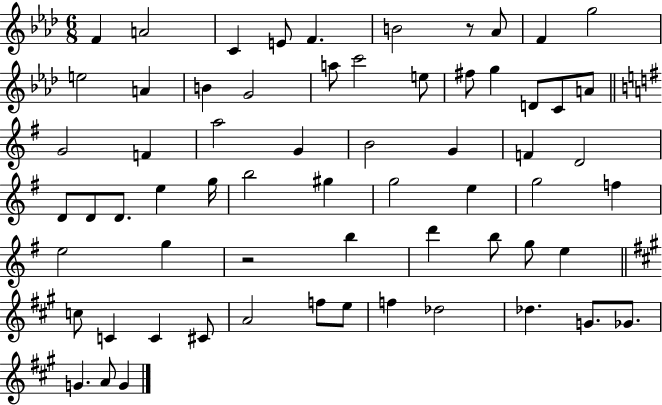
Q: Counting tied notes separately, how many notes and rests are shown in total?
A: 64